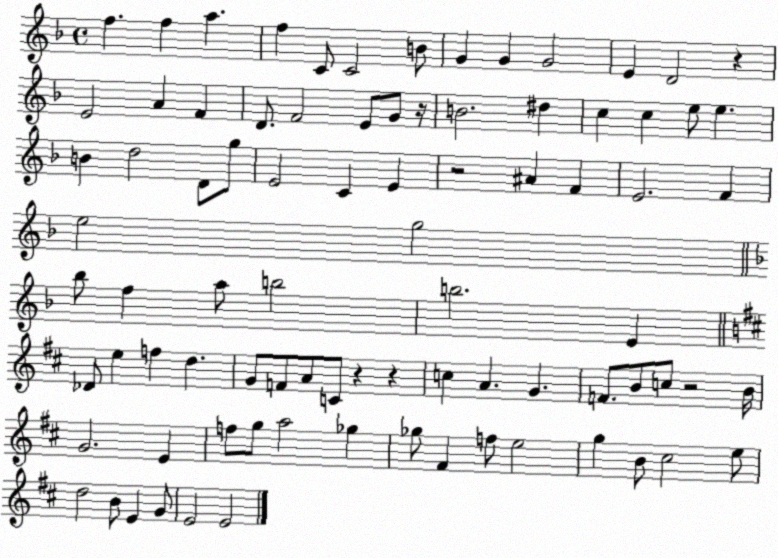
X:1
T:
M:C
L:1/8
K:F
f3 f2 a3 | f2 C C4 =B | G2 G2 G4 | E2 D4 z2 |
E4 A2 F2 | D3/2 F4 E G z/2 | =B6 ^d2 | c2 c2 e e3 |
=B2 d4 D g | E4 C2 E2 | z4 ^A2 F2 | E6 F2 |
e4 g4 ||
K:F
b f2 a =b4 | =b6 E2 ||
K:D
_D e2 =f2 =d3 | G =F A =C z2 z2 | =c2 A3 G3 | =F3/2 B =c z4 B/2 |
G6 E2 | =f g a4 _g2 | _g F2 =f e4 | g2 B c4 e |
d4 B E2 G | E4 E4 |]